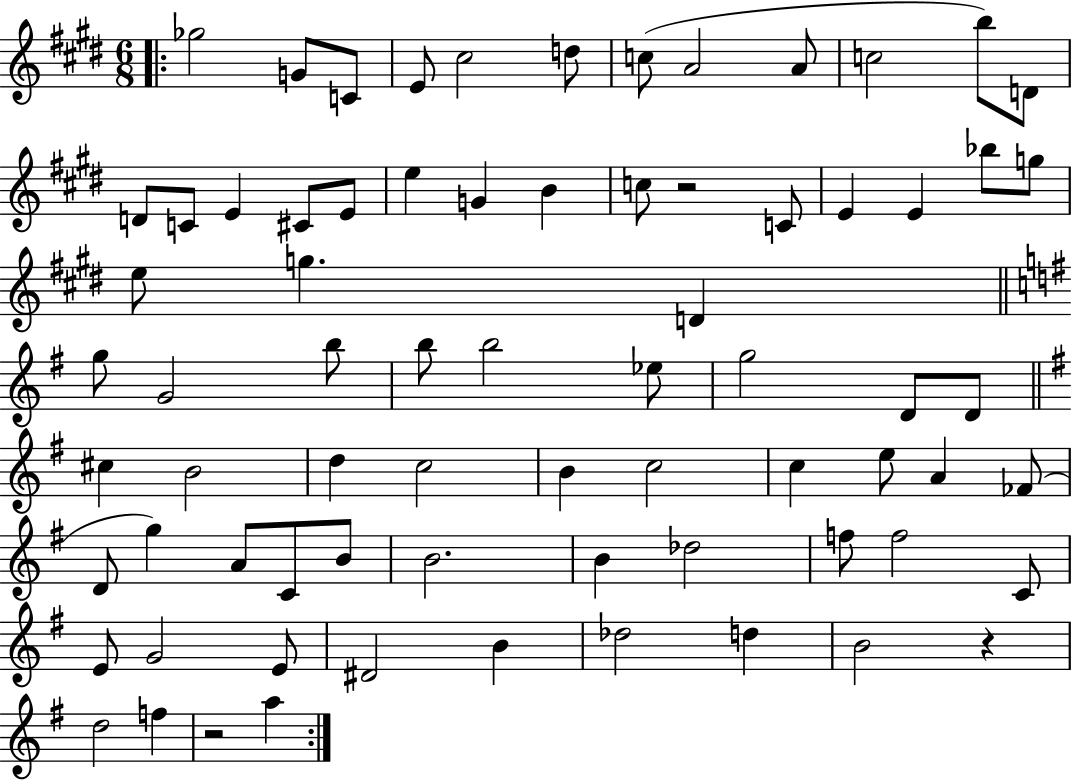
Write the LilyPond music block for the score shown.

{
  \clef treble
  \numericTimeSignature
  \time 6/8
  \key e \major
  \repeat volta 2 { \bar ".|:" ges''2 g'8 c'8 | e'8 cis''2 d''8 | c''8( a'2 a'8 | c''2 b''8) d'8 | \break d'8 c'8 e'4 cis'8 e'8 | e''4 g'4 b'4 | c''8 r2 c'8 | e'4 e'4 bes''8 g''8 | \break e''8 g''4. d'4 | \bar "||" \break \key g \major g''8 g'2 b''8 | b''8 b''2 ees''8 | g''2 d'8 d'8 | \bar "||" \break \key g \major cis''4 b'2 | d''4 c''2 | b'4 c''2 | c''4 e''8 a'4 fes'8( | \break d'8 g''4) a'8 c'8 b'8 | b'2. | b'4 des''2 | f''8 f''2 c'8 | \break e'8 g'2 e'8 | dis'2 b'4 | des''2 d''4 | b'2 r4 | \break d''2 f''4 | r2 a''4 | }
}